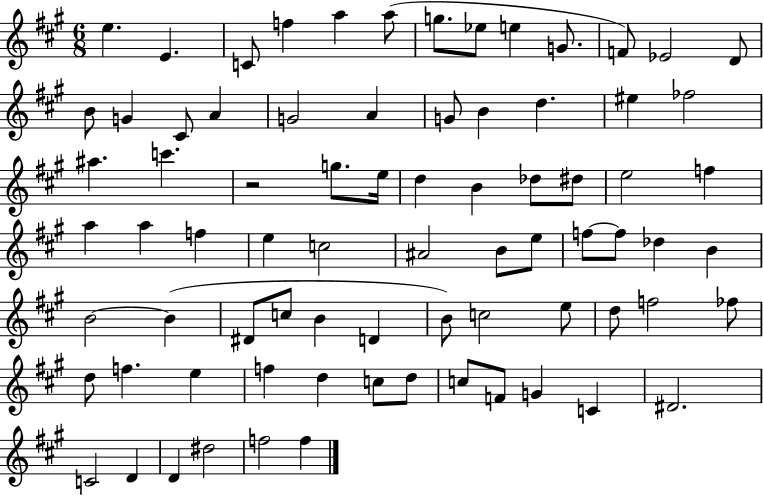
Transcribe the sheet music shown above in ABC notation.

X:1
T:
M:6/8
L:1/8
K:A
e3 E3 | =C =f2 a2 (a | =g3/2 _e =e2 =G3/2 | =F) _E4 D |
B =G2 C A2 | =G4 A2 | =G B2 d3 | ^e2 _f4 |
^a3 =c'3 | z4 =g3/2 e/2 | d2 B2 _d ^d | e4 =f2 |
a2 a2 =f2 | e2 =c4 | ^A4 B e | =f- =f _d2 B2 |
B4- (B2 | ^D =c B2 =D2 | B) =c4 e | d =f4 _f |
d =f3 e2 | =f2 d2 =c d | =c =F =G2 =C2 | ^D6 |
=C4 D2 | D2 ^d4 | =f4 =f2 |]